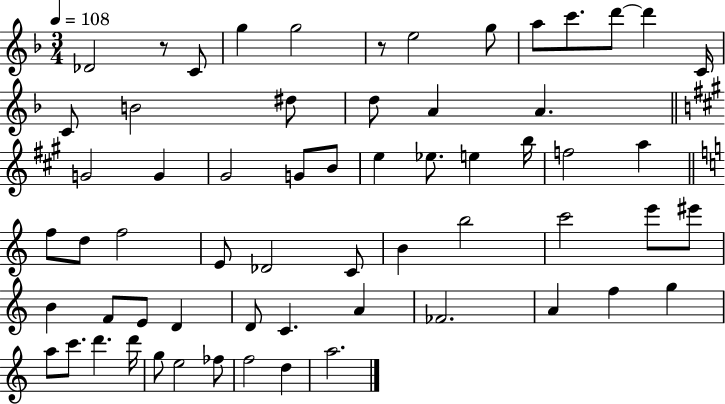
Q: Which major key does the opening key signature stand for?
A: F major